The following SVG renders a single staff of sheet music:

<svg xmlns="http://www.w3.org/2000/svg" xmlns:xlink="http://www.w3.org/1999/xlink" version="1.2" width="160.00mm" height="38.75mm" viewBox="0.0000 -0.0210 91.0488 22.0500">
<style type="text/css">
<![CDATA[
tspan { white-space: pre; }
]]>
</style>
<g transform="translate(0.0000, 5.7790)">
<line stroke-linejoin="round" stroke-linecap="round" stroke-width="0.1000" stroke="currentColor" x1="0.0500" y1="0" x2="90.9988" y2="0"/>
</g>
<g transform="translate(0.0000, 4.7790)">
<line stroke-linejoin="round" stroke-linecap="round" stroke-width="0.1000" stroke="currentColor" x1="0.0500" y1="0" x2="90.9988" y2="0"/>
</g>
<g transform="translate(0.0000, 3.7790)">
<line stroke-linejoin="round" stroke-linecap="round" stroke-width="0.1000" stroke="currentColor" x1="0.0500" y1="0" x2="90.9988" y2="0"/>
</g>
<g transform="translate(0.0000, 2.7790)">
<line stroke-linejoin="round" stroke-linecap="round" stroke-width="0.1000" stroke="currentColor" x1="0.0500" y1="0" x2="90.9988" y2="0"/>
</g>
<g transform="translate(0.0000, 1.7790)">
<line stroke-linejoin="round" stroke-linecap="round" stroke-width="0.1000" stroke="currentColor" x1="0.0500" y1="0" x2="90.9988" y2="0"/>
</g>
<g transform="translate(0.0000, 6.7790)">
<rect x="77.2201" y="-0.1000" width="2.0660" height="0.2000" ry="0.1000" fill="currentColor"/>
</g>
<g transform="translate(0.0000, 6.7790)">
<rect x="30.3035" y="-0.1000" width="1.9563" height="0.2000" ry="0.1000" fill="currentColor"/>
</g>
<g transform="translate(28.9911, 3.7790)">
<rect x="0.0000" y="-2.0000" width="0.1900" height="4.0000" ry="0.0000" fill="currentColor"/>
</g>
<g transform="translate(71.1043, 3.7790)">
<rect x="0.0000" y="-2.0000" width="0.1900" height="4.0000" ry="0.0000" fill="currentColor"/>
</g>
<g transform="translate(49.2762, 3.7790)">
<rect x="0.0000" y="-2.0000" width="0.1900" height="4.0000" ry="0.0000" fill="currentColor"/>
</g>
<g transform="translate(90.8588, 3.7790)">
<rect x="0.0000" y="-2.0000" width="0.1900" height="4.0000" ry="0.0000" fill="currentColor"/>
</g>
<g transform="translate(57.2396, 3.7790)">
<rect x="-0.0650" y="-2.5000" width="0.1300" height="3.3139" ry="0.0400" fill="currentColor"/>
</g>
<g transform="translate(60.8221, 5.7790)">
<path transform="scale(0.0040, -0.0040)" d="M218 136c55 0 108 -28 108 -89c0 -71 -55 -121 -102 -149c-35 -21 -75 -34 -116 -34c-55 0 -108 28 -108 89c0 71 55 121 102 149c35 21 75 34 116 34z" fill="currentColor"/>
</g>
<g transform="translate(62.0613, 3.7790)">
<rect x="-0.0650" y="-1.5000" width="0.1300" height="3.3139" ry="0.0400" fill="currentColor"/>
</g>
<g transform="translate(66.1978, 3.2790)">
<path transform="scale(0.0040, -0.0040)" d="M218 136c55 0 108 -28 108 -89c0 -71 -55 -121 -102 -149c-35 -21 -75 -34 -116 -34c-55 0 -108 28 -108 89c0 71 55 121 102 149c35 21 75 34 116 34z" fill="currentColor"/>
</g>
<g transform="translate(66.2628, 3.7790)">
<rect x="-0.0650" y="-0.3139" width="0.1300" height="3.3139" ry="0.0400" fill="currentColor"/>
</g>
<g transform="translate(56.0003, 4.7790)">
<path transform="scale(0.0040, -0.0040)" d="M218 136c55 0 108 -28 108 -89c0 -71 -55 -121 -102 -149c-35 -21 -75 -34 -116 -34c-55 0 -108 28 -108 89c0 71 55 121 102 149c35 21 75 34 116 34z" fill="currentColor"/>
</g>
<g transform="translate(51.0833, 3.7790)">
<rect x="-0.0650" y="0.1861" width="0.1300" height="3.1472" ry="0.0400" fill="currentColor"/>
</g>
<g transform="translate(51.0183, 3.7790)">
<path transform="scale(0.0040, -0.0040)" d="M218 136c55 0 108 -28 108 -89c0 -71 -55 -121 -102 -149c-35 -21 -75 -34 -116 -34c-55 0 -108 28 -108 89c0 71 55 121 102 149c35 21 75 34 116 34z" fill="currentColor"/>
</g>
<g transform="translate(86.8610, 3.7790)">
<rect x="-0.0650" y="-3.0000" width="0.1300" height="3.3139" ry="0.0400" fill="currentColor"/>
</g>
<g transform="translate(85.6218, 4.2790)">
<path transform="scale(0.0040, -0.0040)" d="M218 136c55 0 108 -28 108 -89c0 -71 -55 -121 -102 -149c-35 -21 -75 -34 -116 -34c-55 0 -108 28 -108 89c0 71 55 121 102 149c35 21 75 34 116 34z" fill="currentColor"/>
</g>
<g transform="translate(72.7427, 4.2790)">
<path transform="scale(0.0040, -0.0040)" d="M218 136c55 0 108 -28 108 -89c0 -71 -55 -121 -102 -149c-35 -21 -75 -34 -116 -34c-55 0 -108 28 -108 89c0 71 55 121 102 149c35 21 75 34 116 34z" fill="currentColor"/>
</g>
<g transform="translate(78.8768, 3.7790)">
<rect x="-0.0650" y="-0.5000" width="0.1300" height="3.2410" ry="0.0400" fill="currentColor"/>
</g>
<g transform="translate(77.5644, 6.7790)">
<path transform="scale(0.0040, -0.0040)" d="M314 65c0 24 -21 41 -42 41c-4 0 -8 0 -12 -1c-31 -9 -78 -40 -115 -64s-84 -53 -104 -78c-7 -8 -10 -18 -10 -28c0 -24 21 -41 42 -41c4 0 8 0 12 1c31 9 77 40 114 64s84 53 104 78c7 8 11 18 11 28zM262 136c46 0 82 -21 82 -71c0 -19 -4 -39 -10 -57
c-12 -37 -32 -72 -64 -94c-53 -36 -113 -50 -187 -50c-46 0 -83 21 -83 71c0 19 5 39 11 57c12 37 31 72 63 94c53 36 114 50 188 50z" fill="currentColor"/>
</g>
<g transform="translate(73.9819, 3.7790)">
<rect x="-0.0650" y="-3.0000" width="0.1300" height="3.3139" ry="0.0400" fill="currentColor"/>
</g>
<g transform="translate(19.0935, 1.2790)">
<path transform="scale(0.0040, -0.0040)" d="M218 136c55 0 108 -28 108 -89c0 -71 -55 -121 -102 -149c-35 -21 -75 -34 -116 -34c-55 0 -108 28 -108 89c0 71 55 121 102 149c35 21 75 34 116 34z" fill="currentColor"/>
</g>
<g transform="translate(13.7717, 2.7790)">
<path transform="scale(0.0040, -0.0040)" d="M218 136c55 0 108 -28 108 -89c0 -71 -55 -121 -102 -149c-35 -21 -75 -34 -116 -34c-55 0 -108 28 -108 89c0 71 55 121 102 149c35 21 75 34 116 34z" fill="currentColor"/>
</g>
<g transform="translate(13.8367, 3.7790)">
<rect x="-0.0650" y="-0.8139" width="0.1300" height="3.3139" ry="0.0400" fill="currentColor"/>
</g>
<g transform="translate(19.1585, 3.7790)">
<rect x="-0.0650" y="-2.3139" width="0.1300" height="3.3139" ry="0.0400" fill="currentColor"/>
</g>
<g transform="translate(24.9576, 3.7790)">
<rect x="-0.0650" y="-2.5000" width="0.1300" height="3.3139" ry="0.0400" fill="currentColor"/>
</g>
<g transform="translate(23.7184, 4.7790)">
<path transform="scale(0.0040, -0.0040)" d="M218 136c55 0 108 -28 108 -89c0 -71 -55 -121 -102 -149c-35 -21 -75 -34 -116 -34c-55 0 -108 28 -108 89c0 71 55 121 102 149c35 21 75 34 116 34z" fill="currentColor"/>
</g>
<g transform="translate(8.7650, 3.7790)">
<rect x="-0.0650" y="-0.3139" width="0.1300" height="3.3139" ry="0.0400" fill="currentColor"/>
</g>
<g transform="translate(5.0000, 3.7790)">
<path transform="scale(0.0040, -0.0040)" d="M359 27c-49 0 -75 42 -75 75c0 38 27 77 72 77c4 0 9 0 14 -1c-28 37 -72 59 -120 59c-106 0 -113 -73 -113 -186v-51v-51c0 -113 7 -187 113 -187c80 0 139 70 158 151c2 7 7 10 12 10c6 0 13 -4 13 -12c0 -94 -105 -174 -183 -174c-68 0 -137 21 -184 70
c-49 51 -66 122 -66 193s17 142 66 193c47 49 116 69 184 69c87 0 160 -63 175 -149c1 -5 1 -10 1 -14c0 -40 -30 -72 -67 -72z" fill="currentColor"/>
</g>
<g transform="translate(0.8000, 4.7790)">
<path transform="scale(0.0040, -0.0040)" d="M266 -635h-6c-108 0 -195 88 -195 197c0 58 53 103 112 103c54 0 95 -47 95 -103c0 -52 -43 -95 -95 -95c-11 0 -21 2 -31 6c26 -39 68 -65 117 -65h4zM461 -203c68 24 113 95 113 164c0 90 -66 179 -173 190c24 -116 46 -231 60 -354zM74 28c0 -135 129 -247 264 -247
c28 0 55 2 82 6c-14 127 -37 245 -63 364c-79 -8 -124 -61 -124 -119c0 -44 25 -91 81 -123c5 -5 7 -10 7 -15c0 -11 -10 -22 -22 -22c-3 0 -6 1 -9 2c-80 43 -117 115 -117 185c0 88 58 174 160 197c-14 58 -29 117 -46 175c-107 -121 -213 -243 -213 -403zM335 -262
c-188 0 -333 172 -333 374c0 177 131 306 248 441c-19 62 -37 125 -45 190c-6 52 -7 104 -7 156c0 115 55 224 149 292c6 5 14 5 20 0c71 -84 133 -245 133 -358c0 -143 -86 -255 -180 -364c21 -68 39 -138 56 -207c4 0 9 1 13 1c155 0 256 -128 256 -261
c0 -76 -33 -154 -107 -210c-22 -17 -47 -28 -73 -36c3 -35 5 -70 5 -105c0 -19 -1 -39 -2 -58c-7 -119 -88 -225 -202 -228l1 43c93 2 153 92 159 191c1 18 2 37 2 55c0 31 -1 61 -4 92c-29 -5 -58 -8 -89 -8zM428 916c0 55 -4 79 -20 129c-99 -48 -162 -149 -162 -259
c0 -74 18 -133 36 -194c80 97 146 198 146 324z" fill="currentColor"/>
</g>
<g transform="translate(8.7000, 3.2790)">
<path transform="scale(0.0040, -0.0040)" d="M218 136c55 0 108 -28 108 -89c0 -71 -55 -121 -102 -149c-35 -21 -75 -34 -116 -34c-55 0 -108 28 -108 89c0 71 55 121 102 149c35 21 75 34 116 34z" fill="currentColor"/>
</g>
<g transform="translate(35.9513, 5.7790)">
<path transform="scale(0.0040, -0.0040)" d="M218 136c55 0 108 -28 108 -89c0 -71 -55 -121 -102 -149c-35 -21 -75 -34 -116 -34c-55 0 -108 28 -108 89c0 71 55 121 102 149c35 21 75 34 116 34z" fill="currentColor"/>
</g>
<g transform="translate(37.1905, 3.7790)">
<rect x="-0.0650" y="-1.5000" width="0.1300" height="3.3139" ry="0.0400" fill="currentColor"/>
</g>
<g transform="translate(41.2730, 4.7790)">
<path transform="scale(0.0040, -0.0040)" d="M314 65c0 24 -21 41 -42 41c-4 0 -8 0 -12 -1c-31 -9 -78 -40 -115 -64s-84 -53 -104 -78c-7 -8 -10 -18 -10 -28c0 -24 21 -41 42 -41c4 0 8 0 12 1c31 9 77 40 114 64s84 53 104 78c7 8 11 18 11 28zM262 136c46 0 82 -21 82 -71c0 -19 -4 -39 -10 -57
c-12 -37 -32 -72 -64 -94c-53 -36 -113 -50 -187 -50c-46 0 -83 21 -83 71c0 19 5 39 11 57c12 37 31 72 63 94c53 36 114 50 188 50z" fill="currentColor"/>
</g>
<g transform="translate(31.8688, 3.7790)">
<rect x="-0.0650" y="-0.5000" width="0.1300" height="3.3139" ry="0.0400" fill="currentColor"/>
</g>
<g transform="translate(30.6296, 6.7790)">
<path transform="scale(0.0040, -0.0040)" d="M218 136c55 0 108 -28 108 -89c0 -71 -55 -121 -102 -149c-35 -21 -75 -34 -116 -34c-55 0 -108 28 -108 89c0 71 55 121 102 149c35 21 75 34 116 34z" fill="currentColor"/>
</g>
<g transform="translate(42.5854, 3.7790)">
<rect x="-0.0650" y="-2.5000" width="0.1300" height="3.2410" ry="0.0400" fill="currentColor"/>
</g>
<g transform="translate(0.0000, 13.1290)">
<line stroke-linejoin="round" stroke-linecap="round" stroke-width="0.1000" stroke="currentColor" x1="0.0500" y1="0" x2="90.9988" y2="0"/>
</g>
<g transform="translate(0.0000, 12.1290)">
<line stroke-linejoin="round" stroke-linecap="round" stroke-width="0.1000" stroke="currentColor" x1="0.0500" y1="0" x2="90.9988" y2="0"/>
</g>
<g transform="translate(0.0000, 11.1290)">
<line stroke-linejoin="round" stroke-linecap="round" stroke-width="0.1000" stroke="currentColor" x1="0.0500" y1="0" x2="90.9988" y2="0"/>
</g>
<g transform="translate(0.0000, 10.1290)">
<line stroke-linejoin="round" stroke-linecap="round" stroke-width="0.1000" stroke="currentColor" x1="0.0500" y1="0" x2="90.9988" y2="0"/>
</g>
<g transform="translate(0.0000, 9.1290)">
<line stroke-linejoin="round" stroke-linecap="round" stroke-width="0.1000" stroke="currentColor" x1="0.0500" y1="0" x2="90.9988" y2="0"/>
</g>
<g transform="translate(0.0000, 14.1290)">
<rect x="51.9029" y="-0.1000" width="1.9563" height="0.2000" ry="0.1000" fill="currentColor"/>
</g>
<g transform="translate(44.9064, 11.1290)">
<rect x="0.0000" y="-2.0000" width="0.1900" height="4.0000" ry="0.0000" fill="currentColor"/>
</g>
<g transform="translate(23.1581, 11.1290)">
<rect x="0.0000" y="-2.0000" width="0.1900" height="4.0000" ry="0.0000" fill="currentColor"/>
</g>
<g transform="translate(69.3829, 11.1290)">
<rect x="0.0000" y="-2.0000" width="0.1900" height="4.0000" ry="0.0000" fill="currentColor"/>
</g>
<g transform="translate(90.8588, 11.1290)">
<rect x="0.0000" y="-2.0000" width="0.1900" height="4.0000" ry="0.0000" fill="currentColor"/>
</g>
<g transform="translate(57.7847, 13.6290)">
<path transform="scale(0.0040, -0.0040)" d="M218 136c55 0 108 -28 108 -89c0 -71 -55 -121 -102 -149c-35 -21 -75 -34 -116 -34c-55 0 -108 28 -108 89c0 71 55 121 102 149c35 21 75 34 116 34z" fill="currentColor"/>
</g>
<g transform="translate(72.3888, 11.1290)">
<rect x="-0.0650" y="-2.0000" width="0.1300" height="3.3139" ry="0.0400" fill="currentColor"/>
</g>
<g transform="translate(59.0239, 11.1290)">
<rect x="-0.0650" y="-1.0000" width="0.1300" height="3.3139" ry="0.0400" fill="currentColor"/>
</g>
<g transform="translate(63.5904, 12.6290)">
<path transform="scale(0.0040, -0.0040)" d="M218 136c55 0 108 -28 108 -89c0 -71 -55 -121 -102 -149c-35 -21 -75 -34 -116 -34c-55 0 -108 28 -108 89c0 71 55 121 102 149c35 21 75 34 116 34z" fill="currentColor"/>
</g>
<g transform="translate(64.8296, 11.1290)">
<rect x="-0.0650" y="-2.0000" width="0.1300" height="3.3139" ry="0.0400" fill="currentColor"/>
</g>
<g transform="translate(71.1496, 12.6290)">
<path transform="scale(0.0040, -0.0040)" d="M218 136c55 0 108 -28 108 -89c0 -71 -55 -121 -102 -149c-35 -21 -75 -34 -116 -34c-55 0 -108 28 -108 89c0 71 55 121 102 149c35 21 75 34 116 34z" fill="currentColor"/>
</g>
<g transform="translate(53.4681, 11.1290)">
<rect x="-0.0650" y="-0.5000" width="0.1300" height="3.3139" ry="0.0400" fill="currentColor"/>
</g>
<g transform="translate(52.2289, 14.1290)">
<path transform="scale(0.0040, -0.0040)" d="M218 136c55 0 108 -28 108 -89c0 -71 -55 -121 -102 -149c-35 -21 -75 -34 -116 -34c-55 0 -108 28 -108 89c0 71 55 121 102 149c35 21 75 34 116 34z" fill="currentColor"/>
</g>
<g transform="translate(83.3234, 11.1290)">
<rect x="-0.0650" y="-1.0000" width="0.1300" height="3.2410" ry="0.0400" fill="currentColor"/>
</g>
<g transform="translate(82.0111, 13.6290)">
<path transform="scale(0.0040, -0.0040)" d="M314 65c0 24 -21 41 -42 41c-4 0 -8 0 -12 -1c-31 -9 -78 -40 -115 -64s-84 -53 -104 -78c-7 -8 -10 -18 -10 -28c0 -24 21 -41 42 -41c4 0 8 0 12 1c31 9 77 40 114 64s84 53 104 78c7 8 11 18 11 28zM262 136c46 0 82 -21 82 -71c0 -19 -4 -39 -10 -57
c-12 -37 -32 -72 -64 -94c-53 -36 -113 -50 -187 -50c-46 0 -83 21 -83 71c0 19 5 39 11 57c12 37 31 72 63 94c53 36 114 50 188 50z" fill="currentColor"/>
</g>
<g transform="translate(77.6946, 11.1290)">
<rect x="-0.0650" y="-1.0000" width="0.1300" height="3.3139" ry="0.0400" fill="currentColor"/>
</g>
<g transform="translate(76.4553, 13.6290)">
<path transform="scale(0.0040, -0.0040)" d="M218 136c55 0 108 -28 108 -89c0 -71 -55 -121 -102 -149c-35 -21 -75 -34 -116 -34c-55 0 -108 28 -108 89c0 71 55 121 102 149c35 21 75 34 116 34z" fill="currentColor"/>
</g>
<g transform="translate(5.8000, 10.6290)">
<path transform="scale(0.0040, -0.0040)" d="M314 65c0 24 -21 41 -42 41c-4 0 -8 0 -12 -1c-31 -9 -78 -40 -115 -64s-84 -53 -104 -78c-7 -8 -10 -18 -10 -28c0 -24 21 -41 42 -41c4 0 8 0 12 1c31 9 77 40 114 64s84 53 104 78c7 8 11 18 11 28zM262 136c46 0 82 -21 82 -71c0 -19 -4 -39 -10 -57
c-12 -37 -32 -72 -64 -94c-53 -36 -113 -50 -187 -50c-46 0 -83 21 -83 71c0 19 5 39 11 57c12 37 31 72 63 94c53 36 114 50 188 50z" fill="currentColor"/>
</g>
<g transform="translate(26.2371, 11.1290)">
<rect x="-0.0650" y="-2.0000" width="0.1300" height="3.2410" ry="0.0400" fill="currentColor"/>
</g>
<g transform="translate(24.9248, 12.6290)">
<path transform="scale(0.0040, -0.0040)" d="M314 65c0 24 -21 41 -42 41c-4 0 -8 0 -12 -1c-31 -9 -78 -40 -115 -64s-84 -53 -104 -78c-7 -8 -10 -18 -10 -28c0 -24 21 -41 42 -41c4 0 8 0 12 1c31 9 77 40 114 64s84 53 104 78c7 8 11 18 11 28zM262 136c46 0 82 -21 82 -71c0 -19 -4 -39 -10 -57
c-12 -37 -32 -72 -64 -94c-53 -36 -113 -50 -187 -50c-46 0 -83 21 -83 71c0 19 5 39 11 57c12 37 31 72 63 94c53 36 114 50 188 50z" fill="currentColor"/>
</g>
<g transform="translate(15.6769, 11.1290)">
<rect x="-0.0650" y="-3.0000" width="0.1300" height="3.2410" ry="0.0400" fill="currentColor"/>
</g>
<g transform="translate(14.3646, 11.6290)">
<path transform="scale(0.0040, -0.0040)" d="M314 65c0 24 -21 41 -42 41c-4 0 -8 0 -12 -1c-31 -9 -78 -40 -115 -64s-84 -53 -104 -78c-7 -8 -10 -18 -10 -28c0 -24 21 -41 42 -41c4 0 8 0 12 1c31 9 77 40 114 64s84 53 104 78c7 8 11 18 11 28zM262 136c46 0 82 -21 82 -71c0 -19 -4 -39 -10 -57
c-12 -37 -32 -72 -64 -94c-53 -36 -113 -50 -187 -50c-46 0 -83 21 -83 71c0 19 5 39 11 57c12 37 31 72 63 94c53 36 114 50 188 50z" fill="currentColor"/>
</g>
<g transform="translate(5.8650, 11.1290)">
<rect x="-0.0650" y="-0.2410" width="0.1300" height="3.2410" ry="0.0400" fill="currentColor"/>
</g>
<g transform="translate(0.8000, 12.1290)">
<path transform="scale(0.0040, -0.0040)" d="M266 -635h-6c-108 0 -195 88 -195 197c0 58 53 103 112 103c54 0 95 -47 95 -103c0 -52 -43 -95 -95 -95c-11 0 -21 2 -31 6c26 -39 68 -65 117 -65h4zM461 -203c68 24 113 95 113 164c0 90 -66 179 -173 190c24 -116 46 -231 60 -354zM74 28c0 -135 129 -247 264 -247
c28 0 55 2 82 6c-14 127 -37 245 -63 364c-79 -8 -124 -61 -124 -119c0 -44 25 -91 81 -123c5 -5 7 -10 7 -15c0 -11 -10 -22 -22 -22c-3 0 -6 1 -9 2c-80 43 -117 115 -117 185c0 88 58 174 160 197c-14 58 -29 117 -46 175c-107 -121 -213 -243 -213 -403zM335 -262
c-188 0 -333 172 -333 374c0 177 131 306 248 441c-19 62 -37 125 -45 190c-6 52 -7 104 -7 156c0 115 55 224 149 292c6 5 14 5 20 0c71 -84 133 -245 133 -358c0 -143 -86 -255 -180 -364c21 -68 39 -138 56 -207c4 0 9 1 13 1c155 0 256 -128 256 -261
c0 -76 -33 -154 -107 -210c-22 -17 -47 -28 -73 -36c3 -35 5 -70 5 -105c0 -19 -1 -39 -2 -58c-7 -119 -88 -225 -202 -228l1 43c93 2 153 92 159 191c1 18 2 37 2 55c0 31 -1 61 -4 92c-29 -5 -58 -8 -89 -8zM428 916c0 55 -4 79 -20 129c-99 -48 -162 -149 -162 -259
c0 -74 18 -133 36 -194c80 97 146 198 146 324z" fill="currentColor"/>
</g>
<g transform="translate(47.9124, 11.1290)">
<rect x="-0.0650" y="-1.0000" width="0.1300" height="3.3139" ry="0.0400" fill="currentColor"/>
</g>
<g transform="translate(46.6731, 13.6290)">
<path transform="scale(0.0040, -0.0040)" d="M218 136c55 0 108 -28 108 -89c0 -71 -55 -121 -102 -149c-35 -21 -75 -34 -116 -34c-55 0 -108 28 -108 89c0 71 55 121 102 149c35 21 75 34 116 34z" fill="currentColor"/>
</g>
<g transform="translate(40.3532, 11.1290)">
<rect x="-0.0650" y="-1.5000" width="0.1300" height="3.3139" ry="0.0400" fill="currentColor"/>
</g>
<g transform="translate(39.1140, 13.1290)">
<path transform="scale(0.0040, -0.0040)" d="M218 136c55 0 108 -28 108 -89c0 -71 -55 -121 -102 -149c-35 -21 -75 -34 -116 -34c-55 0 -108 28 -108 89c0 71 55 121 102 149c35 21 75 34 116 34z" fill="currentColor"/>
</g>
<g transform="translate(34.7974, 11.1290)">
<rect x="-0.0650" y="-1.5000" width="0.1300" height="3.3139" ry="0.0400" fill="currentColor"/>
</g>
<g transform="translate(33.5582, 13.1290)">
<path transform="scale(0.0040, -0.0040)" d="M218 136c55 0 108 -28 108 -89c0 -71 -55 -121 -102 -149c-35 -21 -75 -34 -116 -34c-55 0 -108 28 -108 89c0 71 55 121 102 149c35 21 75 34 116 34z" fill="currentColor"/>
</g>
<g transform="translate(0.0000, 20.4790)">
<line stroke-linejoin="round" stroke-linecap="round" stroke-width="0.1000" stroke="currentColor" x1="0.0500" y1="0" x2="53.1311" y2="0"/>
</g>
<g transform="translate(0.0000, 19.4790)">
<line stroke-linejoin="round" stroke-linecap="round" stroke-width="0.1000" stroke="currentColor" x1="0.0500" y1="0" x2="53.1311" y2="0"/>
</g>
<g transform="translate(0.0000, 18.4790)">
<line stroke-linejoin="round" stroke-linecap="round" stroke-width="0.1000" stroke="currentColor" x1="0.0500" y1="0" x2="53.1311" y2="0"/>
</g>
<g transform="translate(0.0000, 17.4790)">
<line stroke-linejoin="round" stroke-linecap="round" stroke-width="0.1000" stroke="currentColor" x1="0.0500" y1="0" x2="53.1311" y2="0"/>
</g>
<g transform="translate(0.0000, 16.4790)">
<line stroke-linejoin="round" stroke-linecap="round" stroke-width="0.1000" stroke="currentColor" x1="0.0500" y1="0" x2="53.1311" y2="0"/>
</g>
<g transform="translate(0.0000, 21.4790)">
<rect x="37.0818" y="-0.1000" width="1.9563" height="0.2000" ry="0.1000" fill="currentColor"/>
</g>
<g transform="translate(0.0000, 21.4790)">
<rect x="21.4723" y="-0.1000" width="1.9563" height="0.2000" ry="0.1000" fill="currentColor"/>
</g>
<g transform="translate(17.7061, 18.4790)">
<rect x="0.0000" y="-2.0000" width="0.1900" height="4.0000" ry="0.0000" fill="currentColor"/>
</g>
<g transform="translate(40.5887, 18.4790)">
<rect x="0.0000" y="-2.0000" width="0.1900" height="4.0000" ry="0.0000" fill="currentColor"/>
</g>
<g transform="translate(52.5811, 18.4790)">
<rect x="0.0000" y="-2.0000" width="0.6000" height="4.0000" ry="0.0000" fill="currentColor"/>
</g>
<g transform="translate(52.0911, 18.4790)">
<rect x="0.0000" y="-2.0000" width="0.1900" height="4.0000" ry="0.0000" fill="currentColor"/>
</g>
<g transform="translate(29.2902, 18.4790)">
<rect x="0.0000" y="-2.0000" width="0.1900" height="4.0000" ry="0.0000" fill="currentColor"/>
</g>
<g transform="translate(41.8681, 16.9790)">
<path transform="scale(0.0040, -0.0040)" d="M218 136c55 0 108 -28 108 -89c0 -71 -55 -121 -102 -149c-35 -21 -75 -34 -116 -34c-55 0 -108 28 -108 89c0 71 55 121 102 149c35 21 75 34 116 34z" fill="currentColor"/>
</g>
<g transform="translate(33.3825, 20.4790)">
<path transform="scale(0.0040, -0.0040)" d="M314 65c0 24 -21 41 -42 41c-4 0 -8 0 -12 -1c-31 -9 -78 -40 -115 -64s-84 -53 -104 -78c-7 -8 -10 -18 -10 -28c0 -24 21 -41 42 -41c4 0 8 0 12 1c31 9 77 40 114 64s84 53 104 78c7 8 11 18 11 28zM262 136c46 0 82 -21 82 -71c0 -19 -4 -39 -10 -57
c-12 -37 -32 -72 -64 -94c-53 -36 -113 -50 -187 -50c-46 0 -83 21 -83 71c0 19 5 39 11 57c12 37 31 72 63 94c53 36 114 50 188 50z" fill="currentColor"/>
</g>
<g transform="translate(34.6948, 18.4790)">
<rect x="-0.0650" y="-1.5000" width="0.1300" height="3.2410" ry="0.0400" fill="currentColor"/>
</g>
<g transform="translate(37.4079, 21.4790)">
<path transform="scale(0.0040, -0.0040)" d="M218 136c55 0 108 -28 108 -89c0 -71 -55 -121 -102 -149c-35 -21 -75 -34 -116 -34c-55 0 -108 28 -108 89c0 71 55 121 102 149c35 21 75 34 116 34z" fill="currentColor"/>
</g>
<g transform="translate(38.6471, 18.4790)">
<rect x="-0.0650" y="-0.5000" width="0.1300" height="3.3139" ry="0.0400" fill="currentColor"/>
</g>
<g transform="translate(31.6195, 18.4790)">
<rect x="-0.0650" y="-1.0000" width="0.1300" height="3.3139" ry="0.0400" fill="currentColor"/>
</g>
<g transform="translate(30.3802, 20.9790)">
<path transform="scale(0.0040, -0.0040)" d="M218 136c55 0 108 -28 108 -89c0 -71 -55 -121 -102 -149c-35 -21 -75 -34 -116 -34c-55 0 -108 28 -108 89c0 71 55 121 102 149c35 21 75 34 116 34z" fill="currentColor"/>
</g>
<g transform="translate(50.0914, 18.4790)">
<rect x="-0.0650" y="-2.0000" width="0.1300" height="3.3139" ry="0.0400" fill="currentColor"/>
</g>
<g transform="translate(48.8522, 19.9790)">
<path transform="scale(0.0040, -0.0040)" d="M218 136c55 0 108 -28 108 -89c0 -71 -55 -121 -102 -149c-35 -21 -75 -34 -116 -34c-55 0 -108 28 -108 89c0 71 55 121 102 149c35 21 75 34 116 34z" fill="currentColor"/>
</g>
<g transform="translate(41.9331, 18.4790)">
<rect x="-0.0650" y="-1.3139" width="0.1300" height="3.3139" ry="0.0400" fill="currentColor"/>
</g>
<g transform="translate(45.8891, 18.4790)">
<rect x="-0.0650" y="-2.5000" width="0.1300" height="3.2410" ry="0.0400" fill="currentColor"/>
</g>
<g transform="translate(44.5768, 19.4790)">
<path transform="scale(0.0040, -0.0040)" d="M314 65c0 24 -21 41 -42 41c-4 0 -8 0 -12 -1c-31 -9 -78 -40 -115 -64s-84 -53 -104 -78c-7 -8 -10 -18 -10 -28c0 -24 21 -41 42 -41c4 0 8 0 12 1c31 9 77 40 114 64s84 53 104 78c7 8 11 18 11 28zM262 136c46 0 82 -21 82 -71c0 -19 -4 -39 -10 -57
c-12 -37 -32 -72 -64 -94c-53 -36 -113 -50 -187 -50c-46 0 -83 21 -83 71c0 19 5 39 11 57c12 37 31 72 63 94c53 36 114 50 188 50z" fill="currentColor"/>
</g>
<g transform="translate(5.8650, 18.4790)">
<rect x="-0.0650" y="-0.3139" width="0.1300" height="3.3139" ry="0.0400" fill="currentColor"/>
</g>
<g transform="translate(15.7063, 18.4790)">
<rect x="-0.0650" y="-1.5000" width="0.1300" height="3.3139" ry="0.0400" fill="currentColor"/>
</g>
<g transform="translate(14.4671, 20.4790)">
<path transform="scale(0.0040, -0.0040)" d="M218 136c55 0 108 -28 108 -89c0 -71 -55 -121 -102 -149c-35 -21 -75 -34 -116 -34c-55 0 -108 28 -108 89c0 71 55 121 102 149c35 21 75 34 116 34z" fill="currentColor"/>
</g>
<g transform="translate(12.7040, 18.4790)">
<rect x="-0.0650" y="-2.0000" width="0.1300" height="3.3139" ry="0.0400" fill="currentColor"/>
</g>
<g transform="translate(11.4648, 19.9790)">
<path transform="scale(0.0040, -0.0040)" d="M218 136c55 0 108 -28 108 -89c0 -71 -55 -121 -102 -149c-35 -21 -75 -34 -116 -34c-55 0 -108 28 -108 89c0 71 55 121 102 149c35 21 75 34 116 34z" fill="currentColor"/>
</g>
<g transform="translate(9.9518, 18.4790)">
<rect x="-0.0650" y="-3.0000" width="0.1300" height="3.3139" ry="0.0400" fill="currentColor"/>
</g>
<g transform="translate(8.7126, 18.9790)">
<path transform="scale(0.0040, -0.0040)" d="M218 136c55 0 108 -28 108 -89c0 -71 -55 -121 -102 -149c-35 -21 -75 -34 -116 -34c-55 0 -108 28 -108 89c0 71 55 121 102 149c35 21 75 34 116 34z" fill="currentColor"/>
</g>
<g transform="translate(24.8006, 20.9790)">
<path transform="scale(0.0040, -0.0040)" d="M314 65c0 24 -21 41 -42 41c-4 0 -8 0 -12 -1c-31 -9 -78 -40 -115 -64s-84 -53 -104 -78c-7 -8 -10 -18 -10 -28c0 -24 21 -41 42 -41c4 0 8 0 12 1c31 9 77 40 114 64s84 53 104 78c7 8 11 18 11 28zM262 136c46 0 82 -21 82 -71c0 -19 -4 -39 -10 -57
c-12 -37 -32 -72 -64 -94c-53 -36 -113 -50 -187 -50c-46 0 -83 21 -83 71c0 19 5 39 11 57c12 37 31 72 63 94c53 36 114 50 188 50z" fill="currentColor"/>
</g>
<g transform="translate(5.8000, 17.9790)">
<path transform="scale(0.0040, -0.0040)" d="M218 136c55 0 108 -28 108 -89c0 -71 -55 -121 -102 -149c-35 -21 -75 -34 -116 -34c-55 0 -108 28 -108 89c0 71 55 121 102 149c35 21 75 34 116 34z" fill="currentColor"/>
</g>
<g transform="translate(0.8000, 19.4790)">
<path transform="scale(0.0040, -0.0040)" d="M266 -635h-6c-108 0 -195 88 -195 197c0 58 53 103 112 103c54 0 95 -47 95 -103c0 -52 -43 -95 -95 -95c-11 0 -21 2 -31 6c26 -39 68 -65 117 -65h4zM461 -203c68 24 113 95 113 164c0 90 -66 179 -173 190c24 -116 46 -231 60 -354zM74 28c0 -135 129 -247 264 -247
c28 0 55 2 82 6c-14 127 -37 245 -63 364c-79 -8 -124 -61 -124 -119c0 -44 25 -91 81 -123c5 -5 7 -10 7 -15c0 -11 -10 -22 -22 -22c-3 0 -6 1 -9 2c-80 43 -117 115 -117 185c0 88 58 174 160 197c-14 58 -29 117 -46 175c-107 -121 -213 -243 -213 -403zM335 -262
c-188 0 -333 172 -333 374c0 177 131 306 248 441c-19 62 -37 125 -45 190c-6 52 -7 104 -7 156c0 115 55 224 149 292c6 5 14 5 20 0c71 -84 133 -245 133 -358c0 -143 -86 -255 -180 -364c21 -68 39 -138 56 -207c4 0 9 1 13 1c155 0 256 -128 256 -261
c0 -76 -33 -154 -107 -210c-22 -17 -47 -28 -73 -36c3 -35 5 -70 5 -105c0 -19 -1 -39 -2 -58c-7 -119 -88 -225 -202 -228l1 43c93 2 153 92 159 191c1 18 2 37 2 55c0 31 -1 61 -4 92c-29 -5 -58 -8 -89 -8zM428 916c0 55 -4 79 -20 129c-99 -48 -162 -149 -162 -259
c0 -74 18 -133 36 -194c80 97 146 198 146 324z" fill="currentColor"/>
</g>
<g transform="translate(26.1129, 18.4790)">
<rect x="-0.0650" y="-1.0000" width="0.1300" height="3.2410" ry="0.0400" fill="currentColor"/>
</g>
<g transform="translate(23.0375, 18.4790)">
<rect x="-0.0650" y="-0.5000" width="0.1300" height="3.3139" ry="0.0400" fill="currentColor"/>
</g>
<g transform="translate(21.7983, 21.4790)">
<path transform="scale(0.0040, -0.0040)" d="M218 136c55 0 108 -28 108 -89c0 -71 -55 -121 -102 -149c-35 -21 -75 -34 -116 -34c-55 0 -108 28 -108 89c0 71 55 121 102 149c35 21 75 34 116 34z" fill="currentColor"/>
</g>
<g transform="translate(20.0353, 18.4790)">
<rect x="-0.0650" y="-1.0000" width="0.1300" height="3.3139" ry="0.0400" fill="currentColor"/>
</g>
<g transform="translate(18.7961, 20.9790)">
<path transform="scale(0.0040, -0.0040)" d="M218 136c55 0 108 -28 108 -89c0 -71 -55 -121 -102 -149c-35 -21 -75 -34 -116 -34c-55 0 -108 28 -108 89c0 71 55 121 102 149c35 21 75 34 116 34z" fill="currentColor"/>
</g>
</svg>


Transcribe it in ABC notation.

X:1
T:
M:C
L:1/8
K:C
c2 d2 g2 G2 | C2 E2 G4 | B2 G2 E2 c2 | A2 C4 A2 |
c4 A4 | F4 E2 E2 | D2 C2 D2 F2 | F2 D2 D4 |
c2 A2 F2 E2 | D2 C2 D4 | D2 E4 C2 | e2 G4 F2 |]